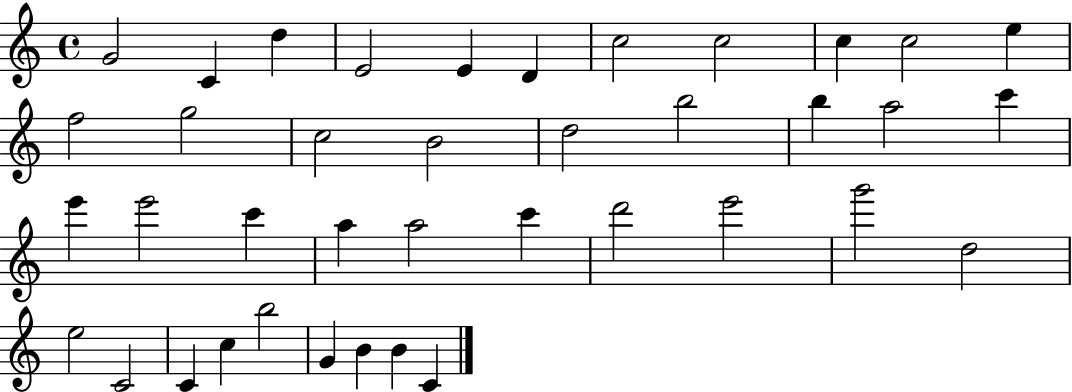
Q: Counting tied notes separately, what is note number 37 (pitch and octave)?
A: B4